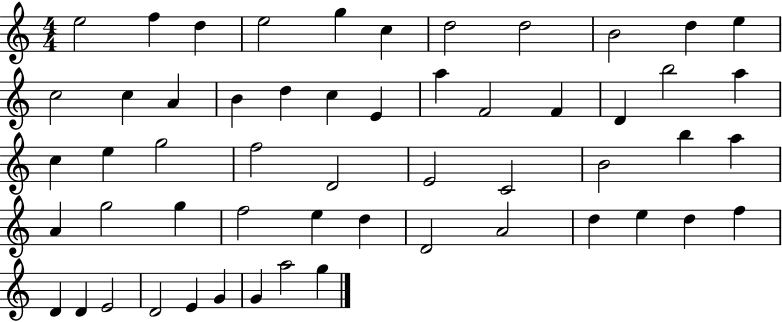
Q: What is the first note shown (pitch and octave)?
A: E5